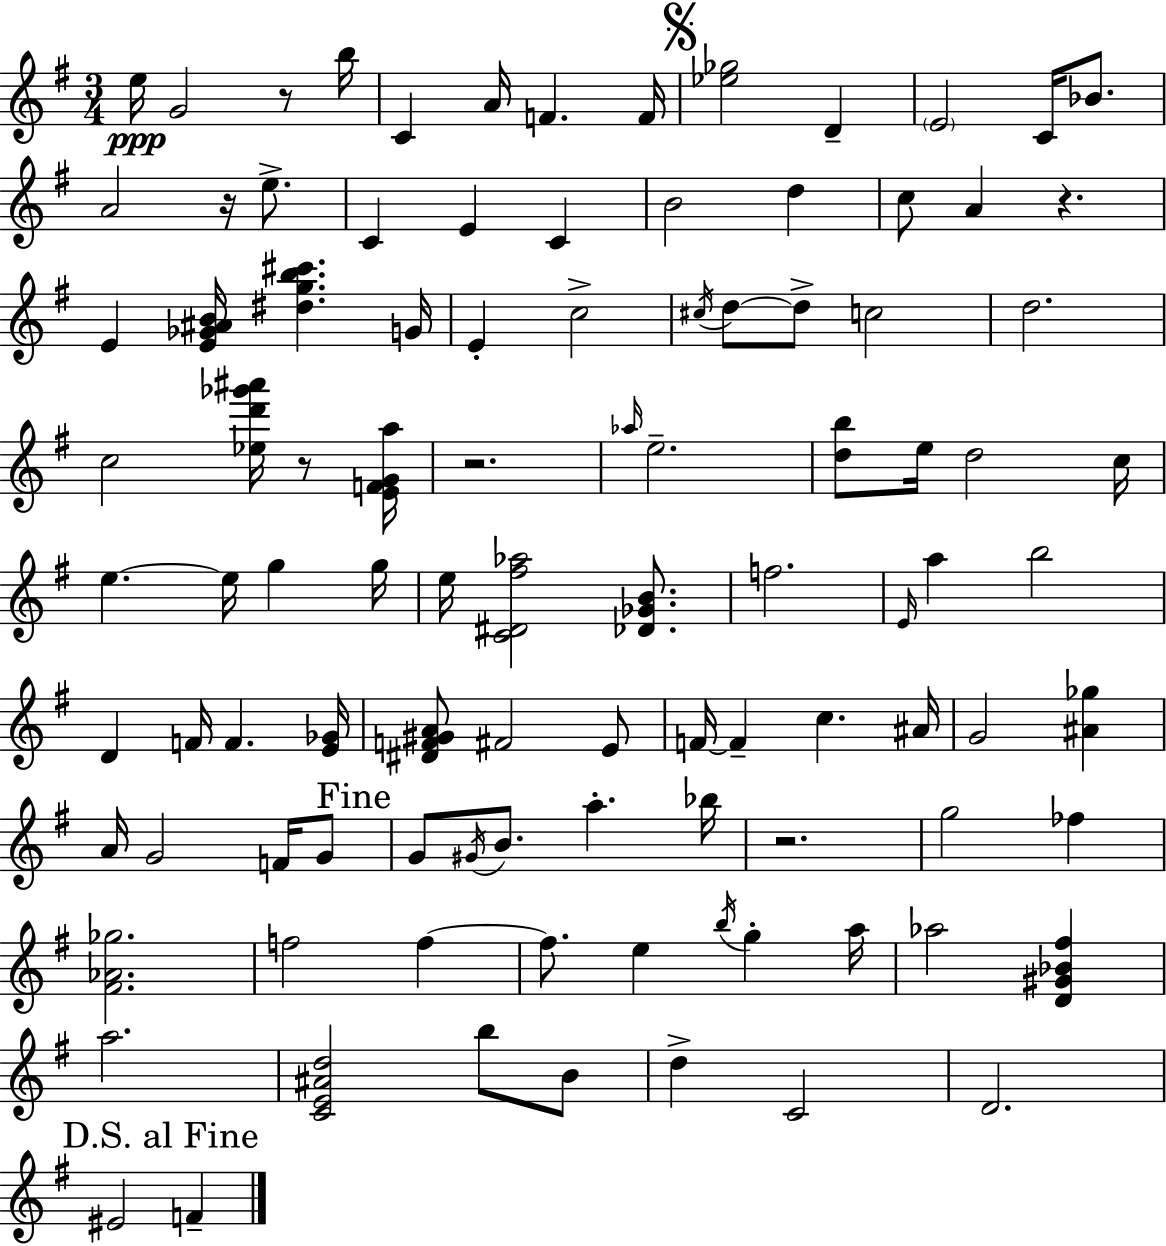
X:1
T:
M:3/4
L:1/8
K:Em
!ppp!e/2 G4 z b/2 | C2 A/2 =F3 =F/2 !segno!| [_e_g]4 !tenuto!D2 | E4 C/2 _B3/2 |
A4 z/2 !accent!e3/2 | C2 E2 C2 | B4 d2 | c A2 z3 |
E2 [E_G^AB]/2 [^d=gb^c']3 =G/2 | .E2 !accent!c4 | {/^c/2} d- !accent!d =c4 | d6 |
c4 [_ed'_g'^a']/2 z [=E=F=G=a]/2 | z6 | {_a/2} !tenuto!e6 | [db] e/2 d4 c/2 |
e3- e/2 g2 g/2 | e/2 [C^Df_a]4 [_D_GB]3/2 | =f6 | {E/2} a2 b4 |
D2 =F/2 =F3 [E_G]/2 | [^D=F^GA] ^F4 E | =F/2- !tenuto!=F2 c3 ^A/2 | G4 [^A_g]2 |
A/2 G4 =F/2 G "^Fine"| G {/^G/2} B3/2 .a3 _b/2 | z6 | g4 _f2 |
[F_A_g]6 | =f4 =f2- | =f3/2 e2 {/b/2} .g2 a/2 | _a4 [D^G_Bf]2 |
a6 | [CE^Ad]4 b B | !accent!d2 C4 | D6 |
^E4 !tenuto!=F2 "^D.S. al Fine"|]